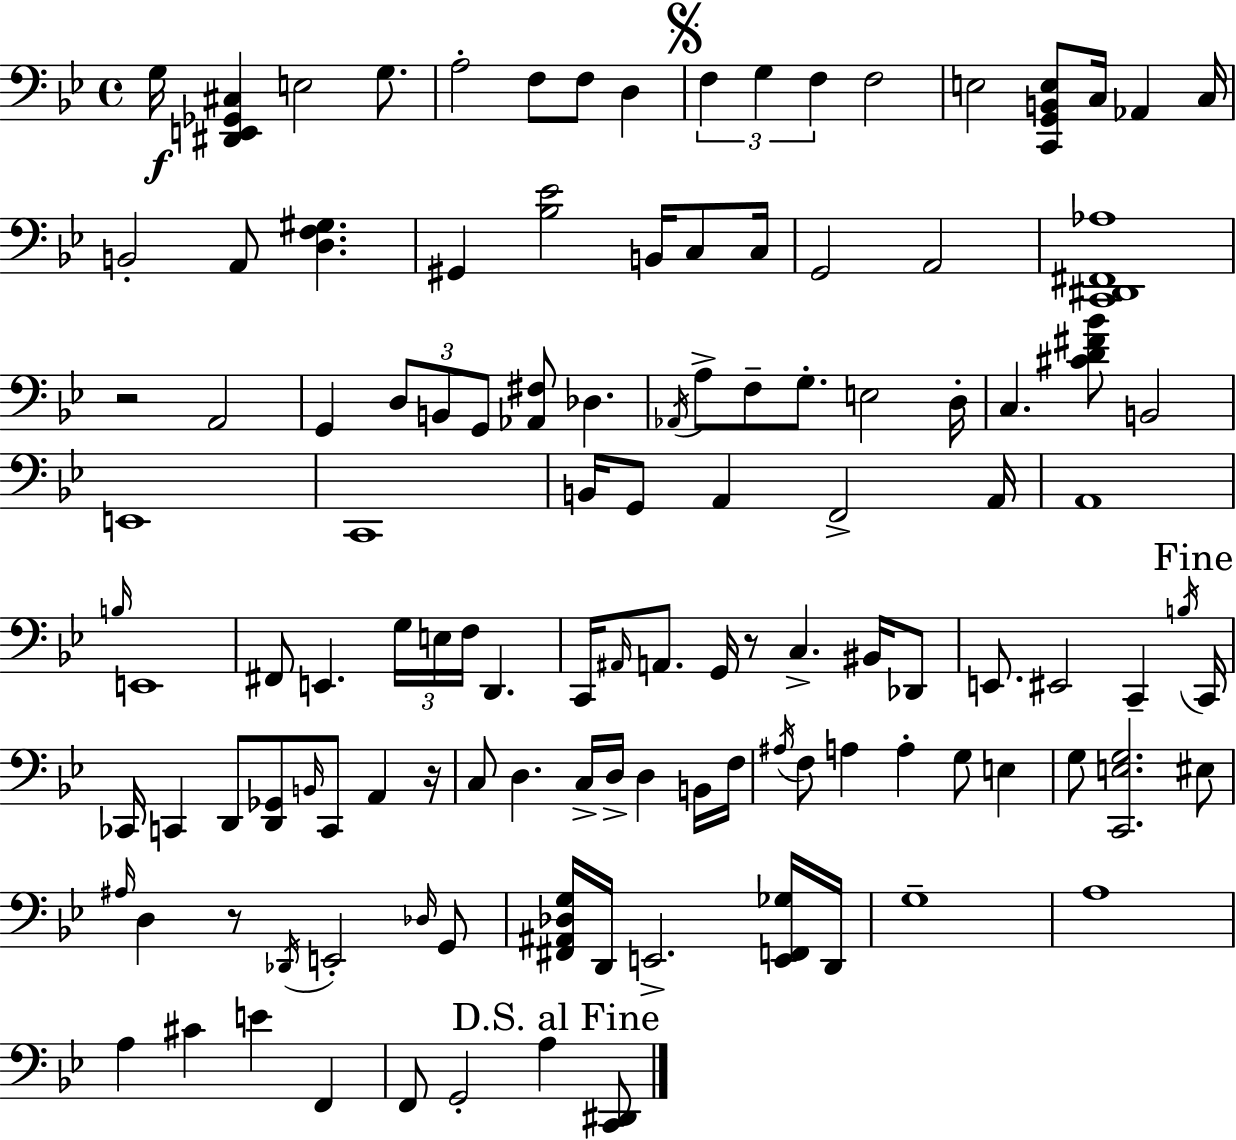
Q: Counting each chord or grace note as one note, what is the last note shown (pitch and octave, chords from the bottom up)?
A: [C2,D#2]